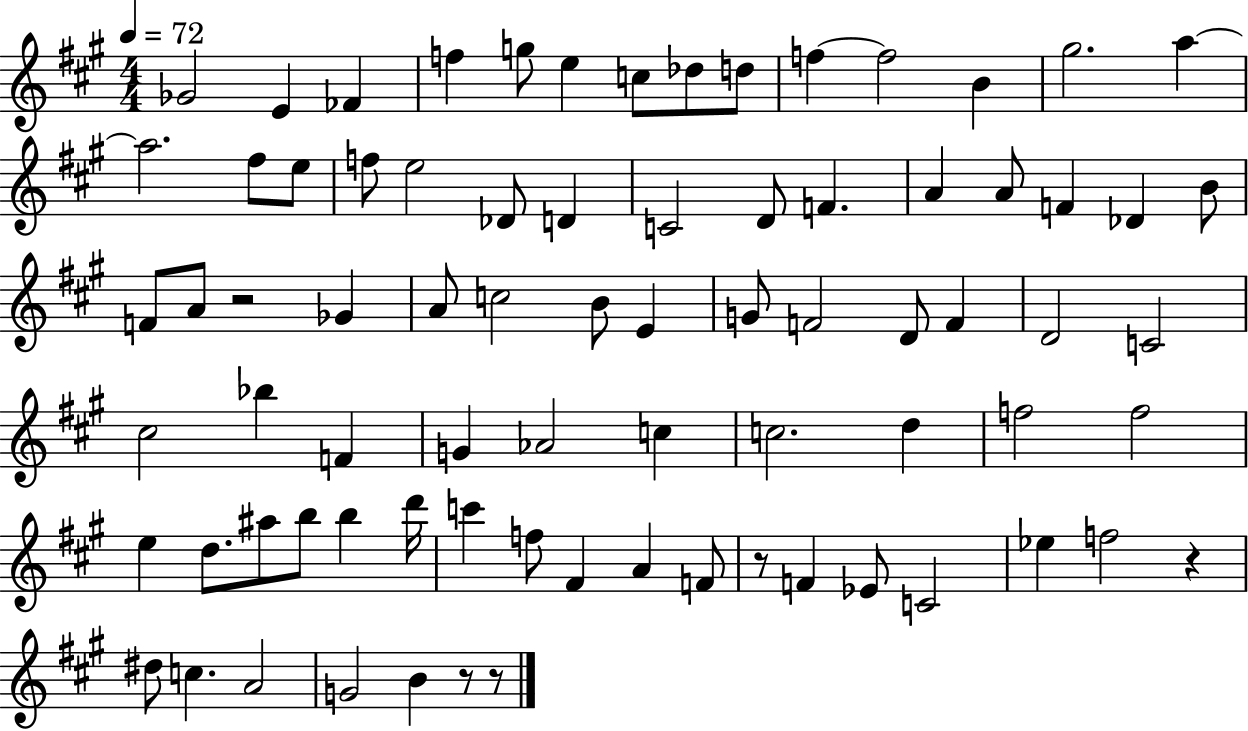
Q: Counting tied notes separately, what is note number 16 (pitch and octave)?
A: F#5